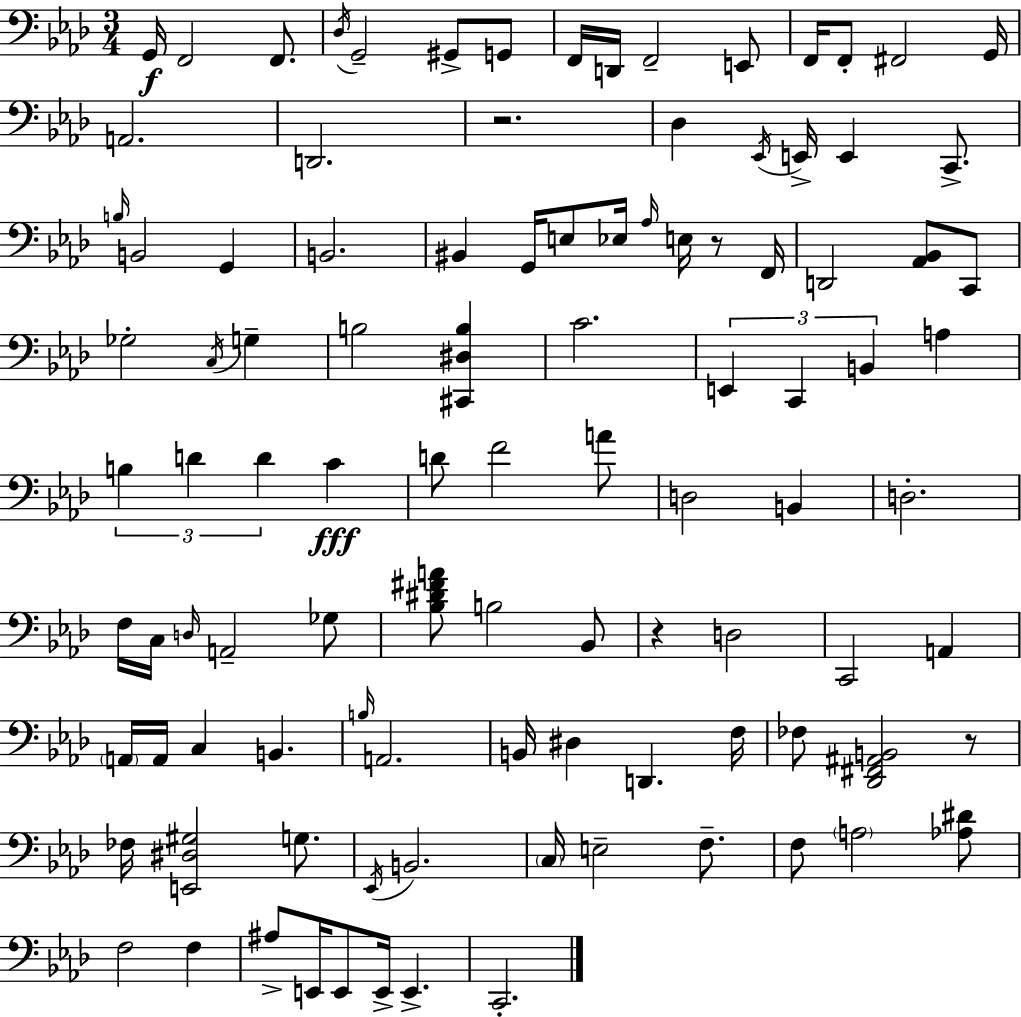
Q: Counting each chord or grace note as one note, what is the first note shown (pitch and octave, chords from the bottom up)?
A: G2